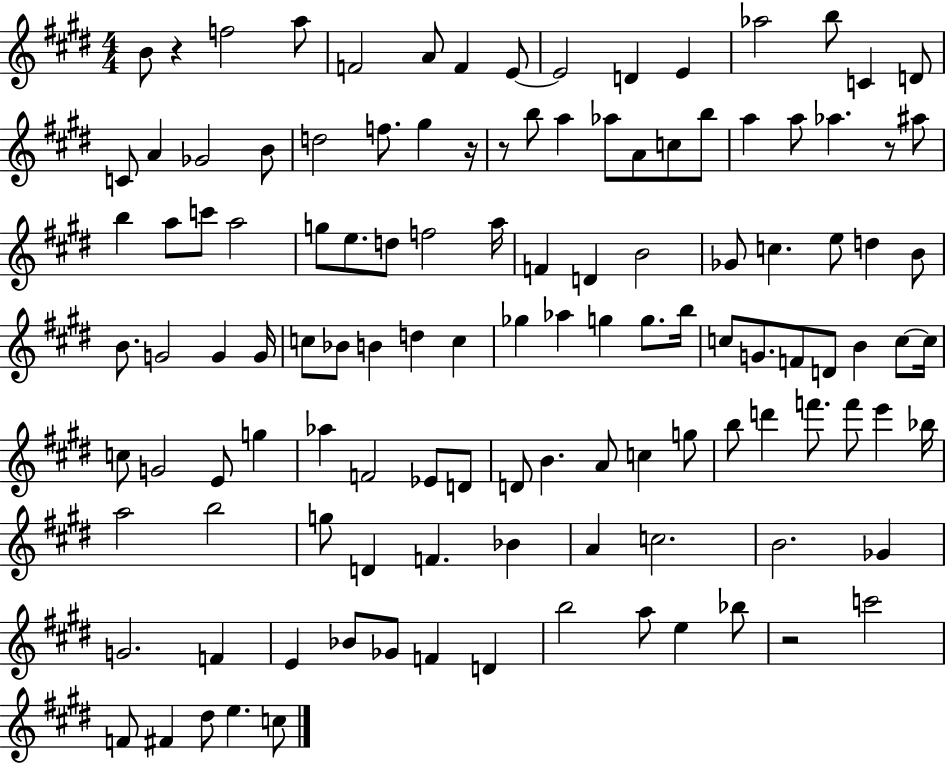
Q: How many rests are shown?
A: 5